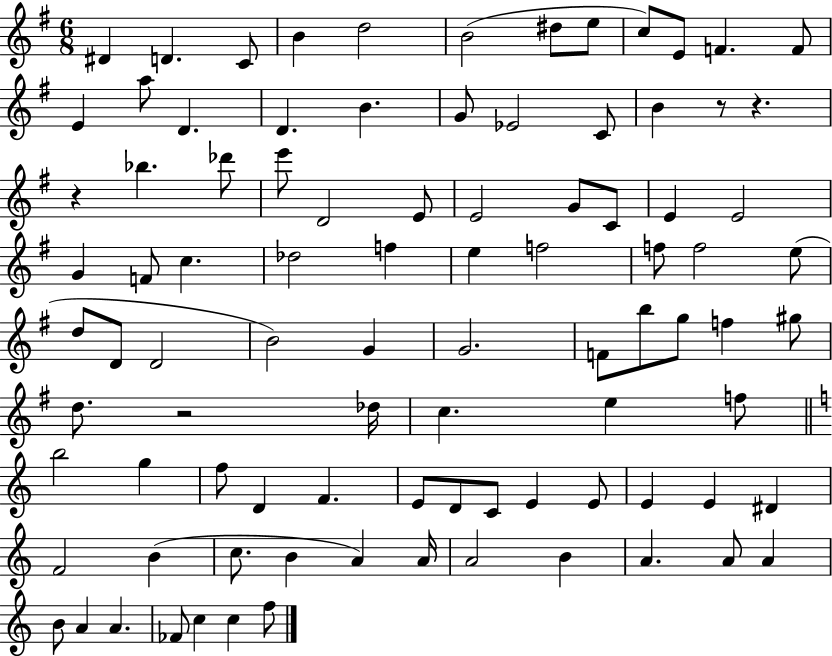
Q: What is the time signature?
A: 6/8